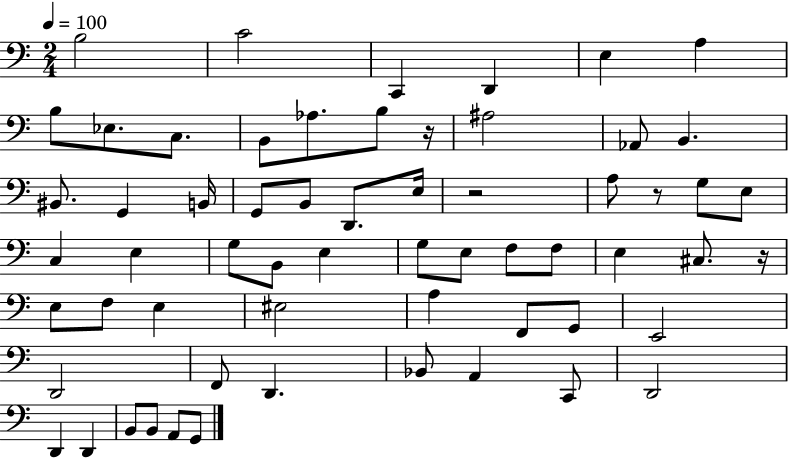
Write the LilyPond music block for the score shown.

{
  \clef bass
  \numericTimeSignature
  \time 2/4
  \key c \major
  \tempo 4 = 100
  b2 | c'2 | c,4 d,4 | e4 a4 | \break b8 ees8. c8. | b,8 aes8. b8 r16 | ais2 | aes,8 b,4. | \break bis,8. g,4 b,16 | g,8 b,8 d,8. e16 | r2 | a8 r8 g8 e8 | \break c4 e4 | g8 b,8 e4 | g8 e8 f8 f8 | e4 cis8. r16 | \break e8 f8 e4 | eis2 | a4 f,8 g,8 | e,2 | \break d,2 | f,8 d,4. | bes,8 a,4 c,8 | d,2 | \break d,4 d,4 | b,8 b,8 a,8 g,8 | \bar "|."
}